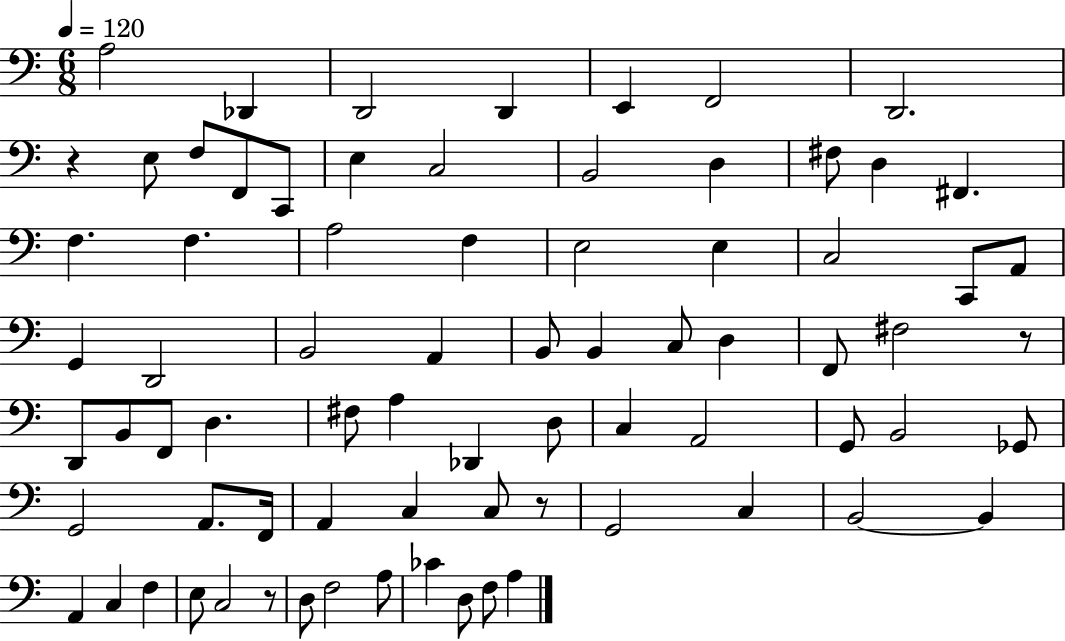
A3/h Db2/q D2/h D2/q E2/q F2/h D2/h. R/q E3/e F3/e F2/e C2/e E3/q C3/h B2/h D3/q F#3/e D3/q F#2/q. F3/q. F3/q. A3/h F3/q E3/h E3/q C3/h C2/e A2/e G2/q D2/h B2/h A2/q B2/e B2/q C3/e D3/q F2/e F#3/h R/e D2/e B2/e F2/e D3/q. F#3/e A3/q Db2/q D3/e C3/q A2/h G2/e B2/h Gb2/e G2/h A2/e. F2/s A2/q C3/q C3/e R/e G2/h C3/q B2/h B2/q A2/q C3/q F3/q E3/e C3/h R/e D3/e F3/h A3/e Cb4/q D3/e F3/e A3/q